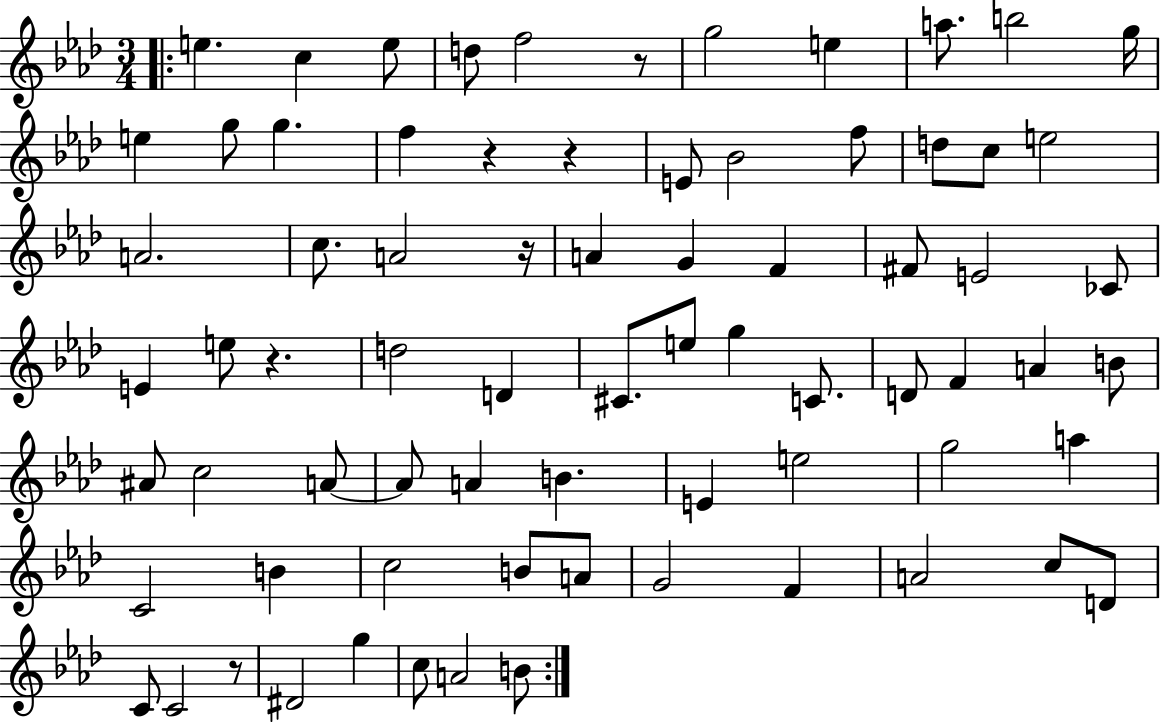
{
  \clef treble
  \numericTimeSignature
  \time 3/4
  \key aes \major
  \repeat volta 2 { \bar ".|:" e''4. c''4 e''8 | d''8 f''2 r8 | g''2 e''4 | a''8. b''2 g''16 | \break e''4 g''8 g''4. | f''4 r4 r4 | e'8 bes'2 f''8 | d''8 c''8 e''2 | \break a'2. | c''8. a'2 r16 | a'4 g'4 f'4 | fis'8 e'2 ces'8 | \break e'4 e''8 r4. | d''2 d'4 | cis'8. e''8 g''4 c'8. | d'8 f'4 a'4 b'8 | \break ais'8 c''2 a'8~ | a'8 a'4 b'4. | e'4 e''2 | g''2 a''4 | \break c'2 b'4 | c''2 b'8 a'8 | g'2 f'4 | a'2 c''8 d'8 | \break c'8 c'2 r8 | dis'2 g''4 | c''8 a'2 b'8 | }
}